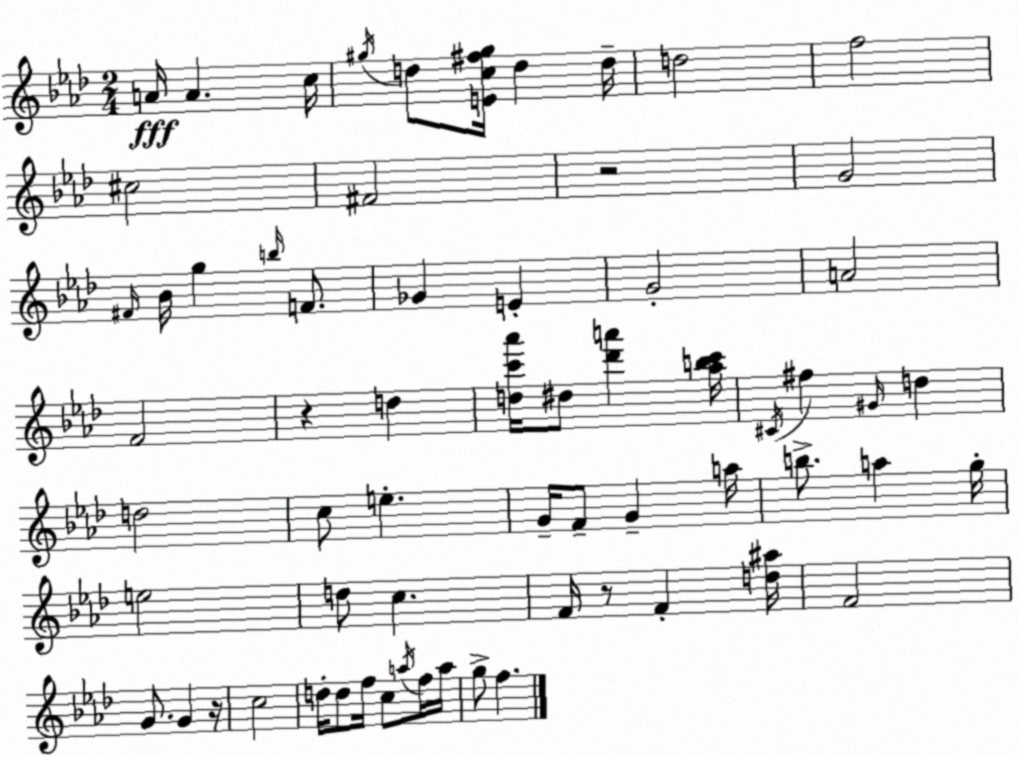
X:1
T:
M:2/4
L:1/8
K:Ab
!fff!=A/2 =A3 c/2 | {/^g/2} =d [=Ec^f^g]/2 =d2 !tenuto!=d/2 | =d4 | f4 |
^c4 | ^F4 | z4 | G4 |
{^F/2} B/2 g2 {=b/2} =F3/2 | _G2 .=E2 | .G4 | =A4 |
F4 | z2 =d2 | [=dc'a']/2 ^d [_d'=a']2 [_a=bc']/2 | {/^C/2} ^f2 {^G/2} =d2 |
=d4 | c .=e3 | !tenuto!G/2 !tenuto!F !tenuto!G2 =a/2 | !accent!=b3/2 =a2 .g/2 |
=e4 | =d c3 | F/2 z .F2 [=d^a]/2 | F4 |
G3/2 G2 z/2 | c4 | .=d/2 =d f/2 c {/=a/2} f/2 =a/2 | !accent!g f3 |]